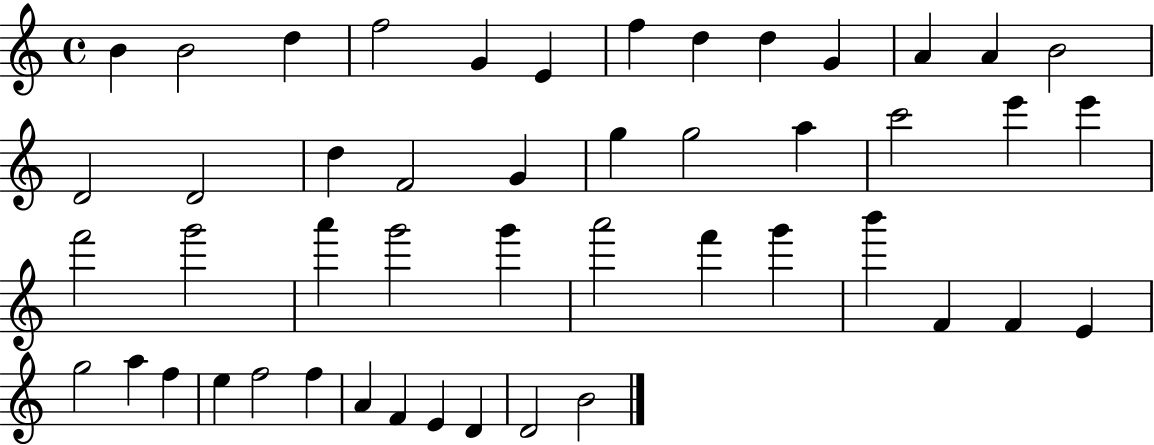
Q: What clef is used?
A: treble